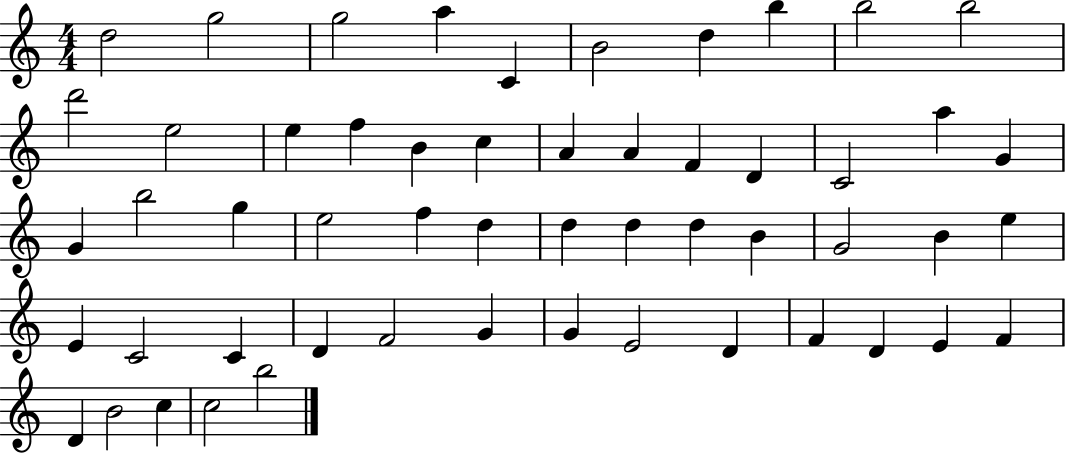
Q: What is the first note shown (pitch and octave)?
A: D5